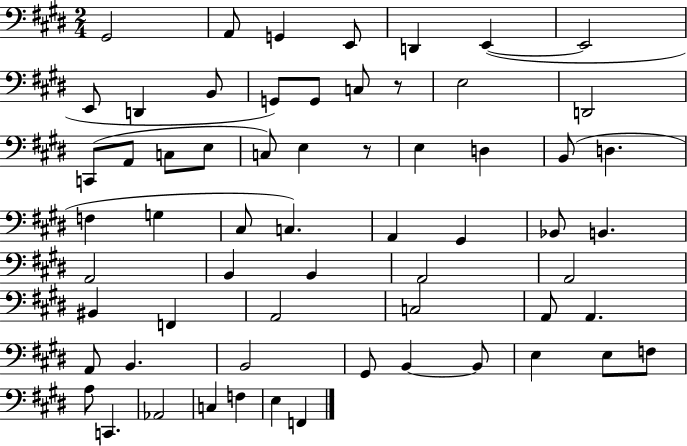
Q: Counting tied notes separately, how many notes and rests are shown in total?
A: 62